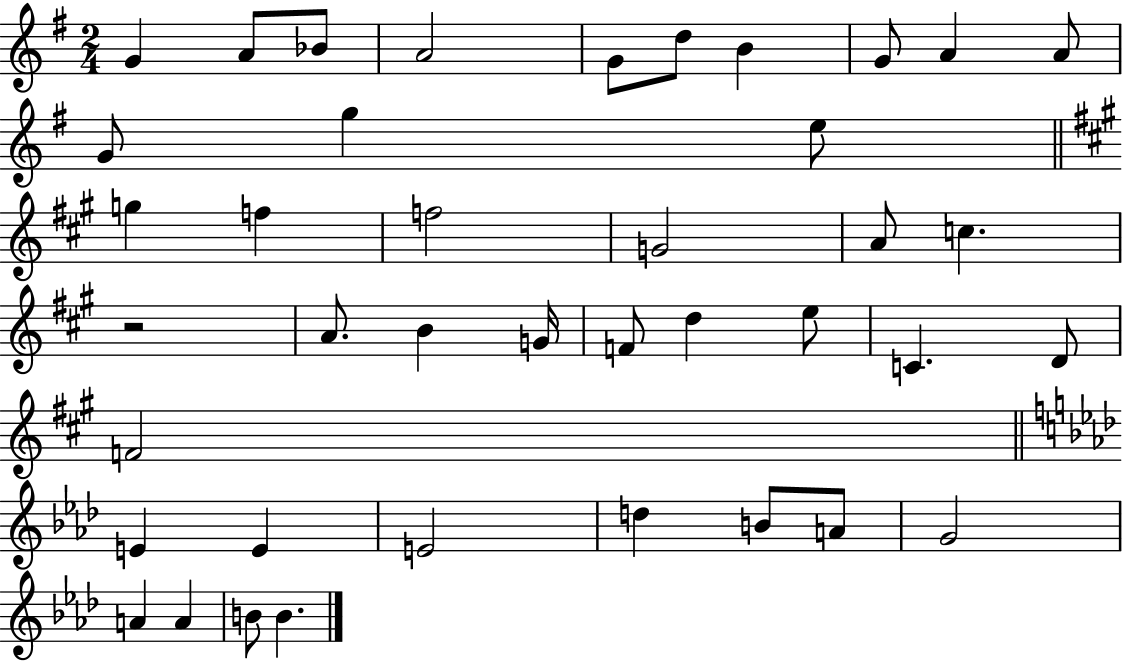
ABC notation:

X:1
T:
M:2/4
L:1/8
K:G
G2 A _B | A4 | G d B2 | G A2 A |
G g2 e ||
K:A
=g2 =f2 | =f4 | =G4 | A =c3 |
z4 | A3/2 B2 =G/2 | =F d2 e | =C3 D |
=F4 ||
K:Ab
=E2 =E2 | =E4 | =d2 =B =A | G4 |
=A2 =A2 | =B =B3 |]